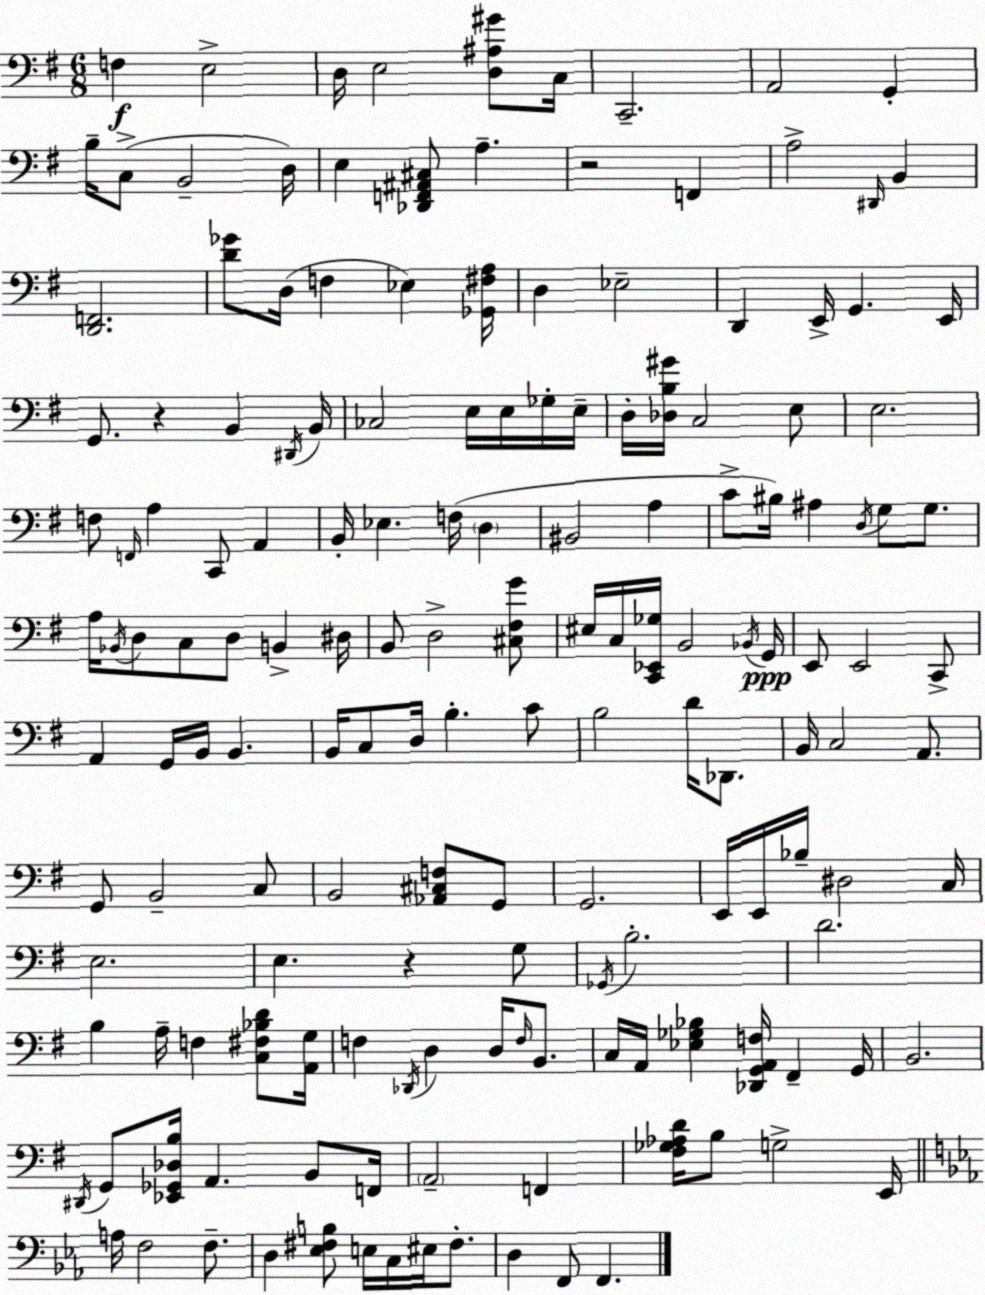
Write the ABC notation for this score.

X:1
T:
M:6/8
L:1/8
K:Em clef=bass
!f!=F,2 !accent!E,4 | D,/2 E,4 [D,^A,^G] C,/2 | !tenuto!C,,6 | A,,4 .G,,2 |
!tenuto!B,/2 (!accent!C, !tenuto!B,,4 D,/2) | E,2 [_D,,=F,,^A,,^C,] !tenuto!=A,3 | z4 =F,,2 | !accent!A,4 {^D,,/2} B,,2 |
[D,,=F,,]6 | [D_G] (D,/2 =F,2 _E,2) [_G,,^F,A,]/2 | D,2 !tenuto!_E,4 | D,,2 !accent!E,,/2 G,,3 E,,/2 |
G,,3/2 z2 B,,2 {/^D,,/2} B,,/2 | _C,4 E,/2 E,/2 ._G,/2 !tenuto!E,/2 | .D,/2 [_D,B,^G]/2 C,4 E, | E,6 |
=F, {=F,,/2} A,2 C,, A,,2 | .B,,/2 _E,3 (=F,/2 D,2 | ^B,,4 A,2 | !accent!C ^B,/2) ^A,2 {/D,/2} G, G,3/2 |
A,/2 {/_B,,/2} D, C, D, !accent!=B,,2 ^D,/2 | B,, !accent!D,4 [^C,F,G] | ^E,/2 C,/2 [C,,_E,,_G,]/2 B,,4 {/_B,,/2} !ppp!=G,,/2 | E,, E,,4 !accent!C,, |
A,,2 G,,/2 B,,/2 B,,3 | B,,/2 C, D,/2 .B,3 C | B,4 D/2 _D,,3/2 | B,,/2 C,4 A,,3/2 |
G,, !tenuto!B,,4 C, | B,,4 [_A,,^C,=F,] G,, | G,,6 | E,,/2 E,,/2 !tenuto!_B,/2 ^D,4 C,/2 |
E,6 | E,3 z2 G, | {/_G,,/2} .B,6 | D6 |
B,2 !tenuto!A,/2 =F,2 [C,^F,_B,D] [A,,G,]/2 | =F,2 {/_D,,/2} =D,2 =D,/2 {=F,/2} B,,3/2 | C,/2 A,,/2 [_E,_G,_B,]2 [_D,,=G,,A,,=F,]/2 !tenuto!^F,,2 =G,,/2 | B,,6 |
{/^D,,/2} G,, [_E,,_G,,_D,B,]/2 A,,3 B,, =F,,/2 | !tenuto!A,,4 =F,,2 | [F,_G,_A,D]/2 B, !accent!=G,4 E,,/2 ||
K:Cm clef=bass
=A,/2 F,4 !tenuto!F,3/2 | D,2 [E,^F,=B,] =E,/2 C,/2 ^E,/2 .^F,3/2 | D,2 F,, F,,3 |]